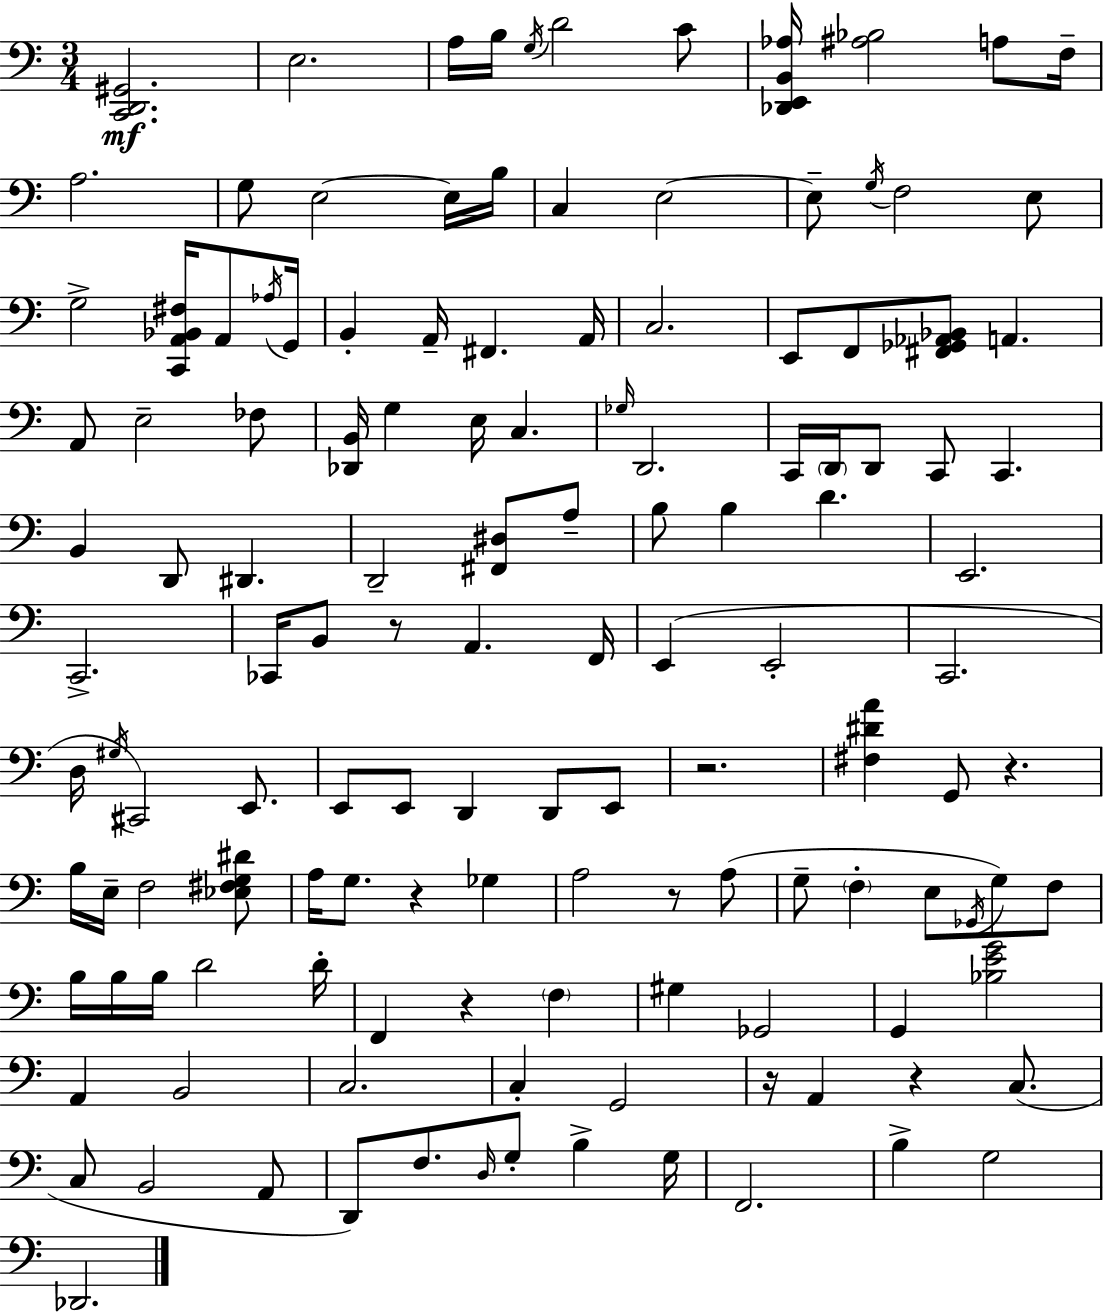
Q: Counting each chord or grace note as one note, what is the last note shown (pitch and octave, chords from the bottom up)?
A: Db2